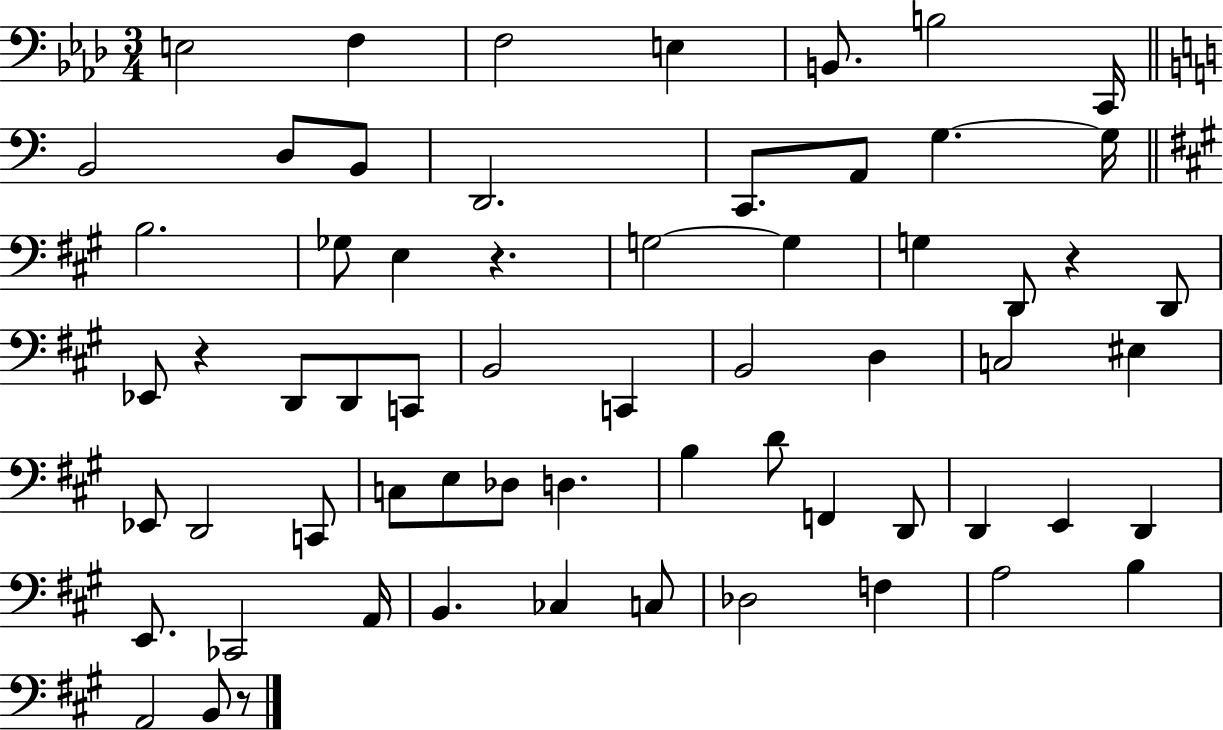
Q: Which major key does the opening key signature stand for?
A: Ab major